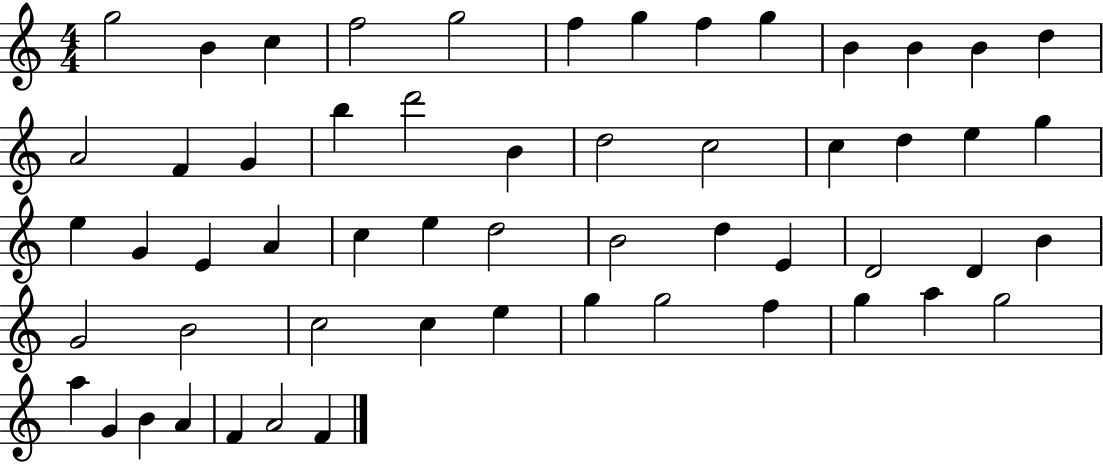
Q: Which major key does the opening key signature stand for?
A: C major